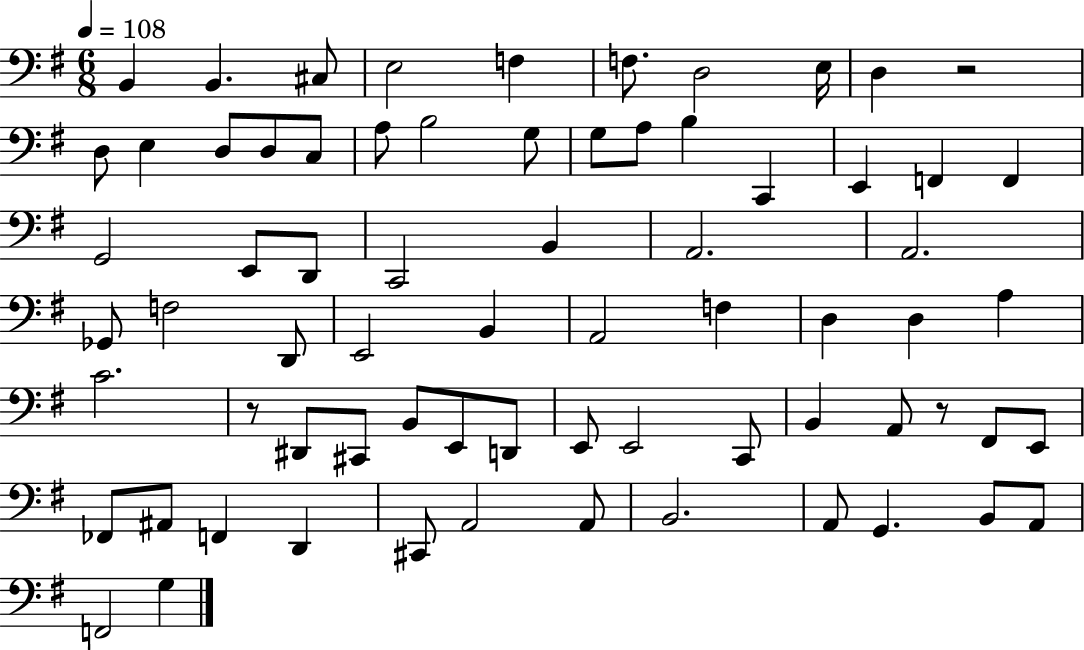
X:1
T:
M:6/8
L:1/8
Q:1/4=108
K:G clef=bass
B,,2 B,,3 ^C, | E,4 =F,2 | =F,3/2 D,4 E,/2 | D,2 z4 |
D, E,2 D, D, C, | A, B,4 G, | G, A, B,2 C,,2 | E,,2 =F,,2 =F,,2 |
G,,4 E,, D,, | C,,4 B,,2 | A,,6 | A,,6 |
_G,, =F,4 D,, | E,,4 B,,2 | A,,4 =F,2 | D,2 D,2 A,2 |
C6 | z ^D,, ^C,, B,, E,, =D,, | E,, E,,4 C,, | B,,2 A,, z F,, E,, |
_F,, ^A,, =F,,2 D,,2 | ^C,, A,,4 A,, | B,,6 | A,, G,,3 B,, A,, |
=F,,4 G,2 |]